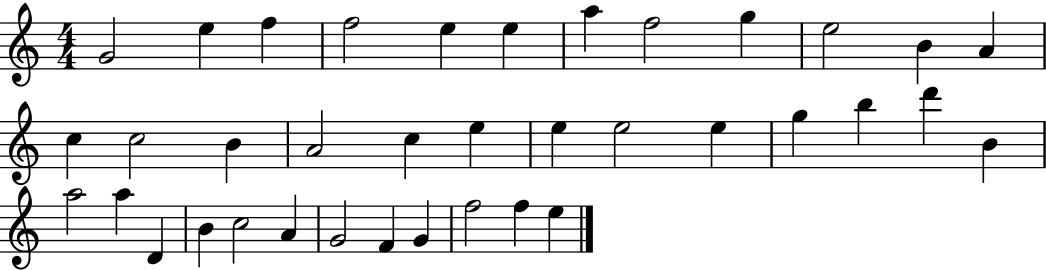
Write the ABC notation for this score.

X:1
T:
M:4/4
L:1/8
K:C
G4 e2 f2 | f4 e2 e2 | a2 f4 g2 | e4 B2 A2 |
c2 c4 B2 | A4 c2 e2 | e2 e4 e2 | g2 b2 d'2 B2 |
a4 a2 D2 | B2 c4 A2 | G4 F2 G2 | f4 f2 e2 |]